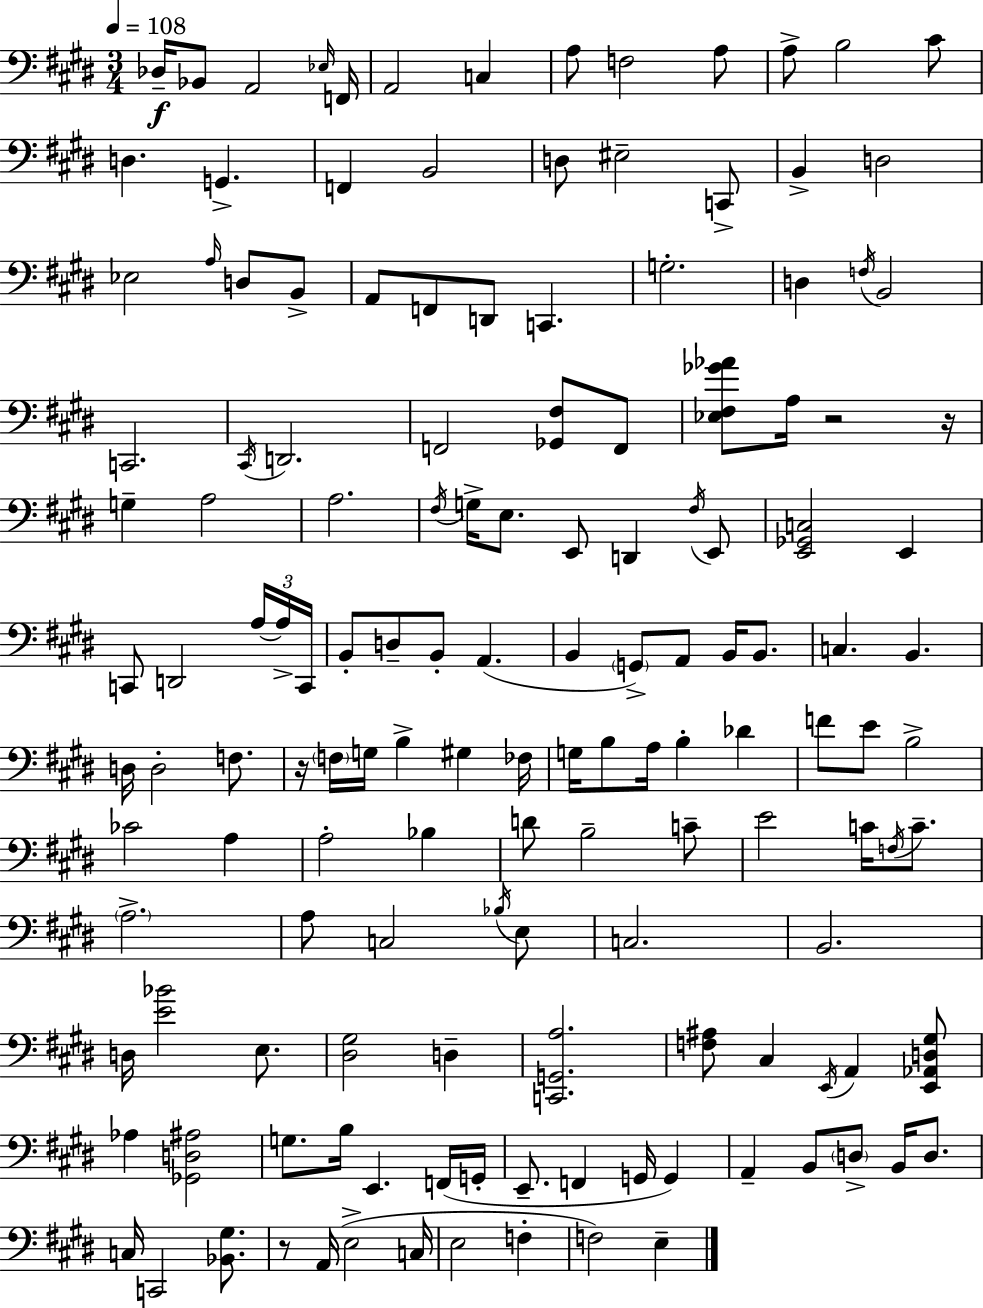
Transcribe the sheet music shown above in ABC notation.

X:1
T:
M:3/4
L:1/8
Q:1/4=108
K:E clef=bass
!f!!tenuto!_D,/2 _B,, A,,4 {_E,/2} =F,,/2 | A,,4 =C,2 | A, =F,4 A, | !accent!A, B,4 C |
=D,3 !accent!=G,,3 | =F,,2 B,,4 | =D, !tenuto!^E,4 !accent!=C,, | !accent!B,,2 =D,4 |
_E,4 {A,/2} =D, !accent!B,, | A,, =F,, =D,, =C,,3 | .=G,6 | =D,2 {/=F,/2} B,,4 |
=C,,6 | {/C,,/2} =D,,6 | =F,,4 [_G,,^F,] =F,, | [_E,F,_G_A] =A,/2 z4 z/2 |
!tenuto!=G,2 A,4 | A,6 | {/F,/2} !accent!=G,/2 E,3/2 E,, =D,,2 {/F,/2} E,, | [E,,_G,,=C,]4 E,,2 |
=C,, =D,,4 (3A,/2- !accent!A,/2 =C,,/2 | .B,, !tenuto!=D, .B,, (A,,3 | B,,2 !accent!=G,,) A,, B,,/2 B,,3/2 | =C,3 B,,3 |
=D,/2 .=D,4 =F,3/2 | z/2 =F,/2 =G,/2 !accent!B,2 ^G,2 _F,/2 | =G,/2 B, A,/2 .B,2 _D2 | =F E !accent!B,4 |
_C4 A,2 | .A,4 _B,2 | =D !tenuto!B,4 !tenuto!=C | E4 =C/2 {/=F,/2} !tenuto!=C3/2 |
!accent!A,6 | A, =C,4 {/_B,/2} E, | =C,6 | B,,6 |
=D,/2 [E_B]4 E,3/2 | [D,G,]4 !tenuto!=D,2 | [=C,,=G,,A,]6 | [=F,^A,] C,2 {/E,,/2} =A,,2 [E,,_A,,=D,G,] |
_A,2 [_G,,=D,^A,]4 | =G,3/2 B,/2 E,,3 (=F,,/2 .=G,,/2 | !tenuto!E,,3/2 =F,,2 =G,,/2 =G,,2) | !tenuto!A,,2 B,, !accent!=D, B,,/2 =D,3/2 |
=C,/2 =C,,4 [_B,,G,]3/2 | z (A,,/2 !accent!E,4 =C,/2 | E,4 .=F,2 | =F,4) !tenuto!E,2 |]